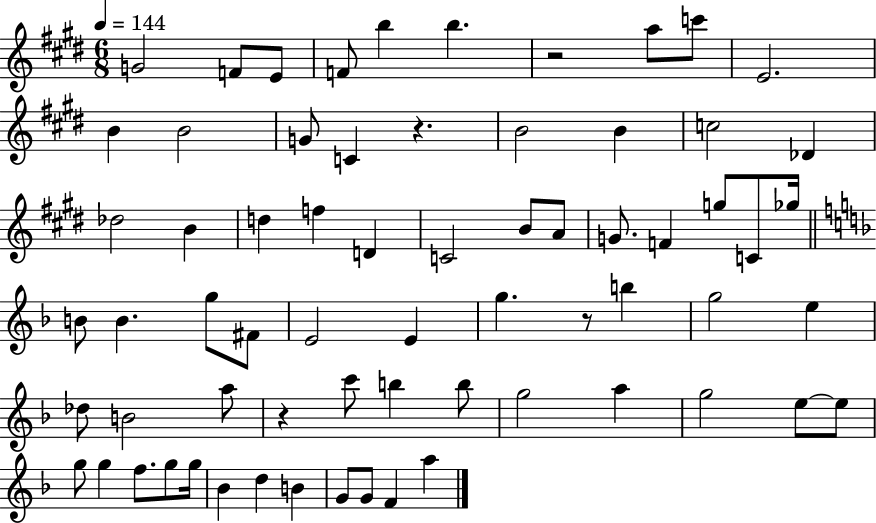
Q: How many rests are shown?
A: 4